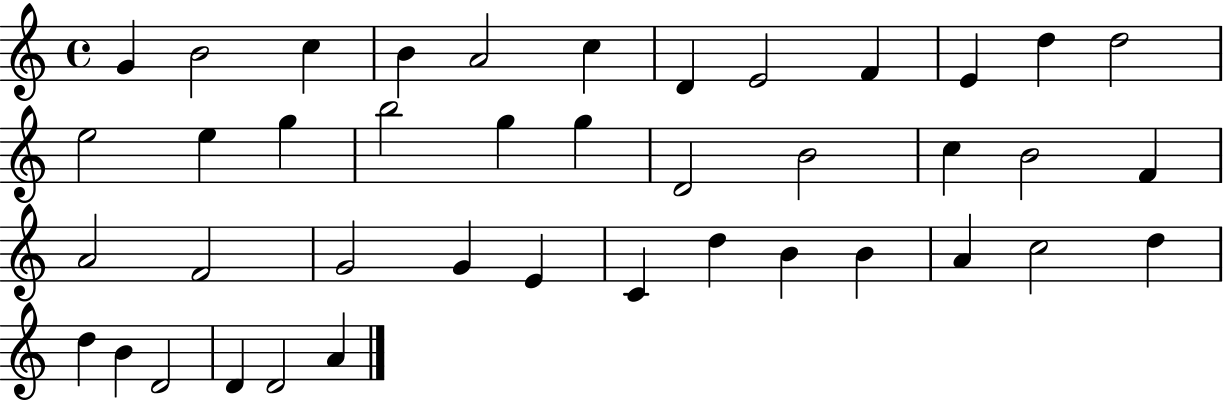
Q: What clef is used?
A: treble